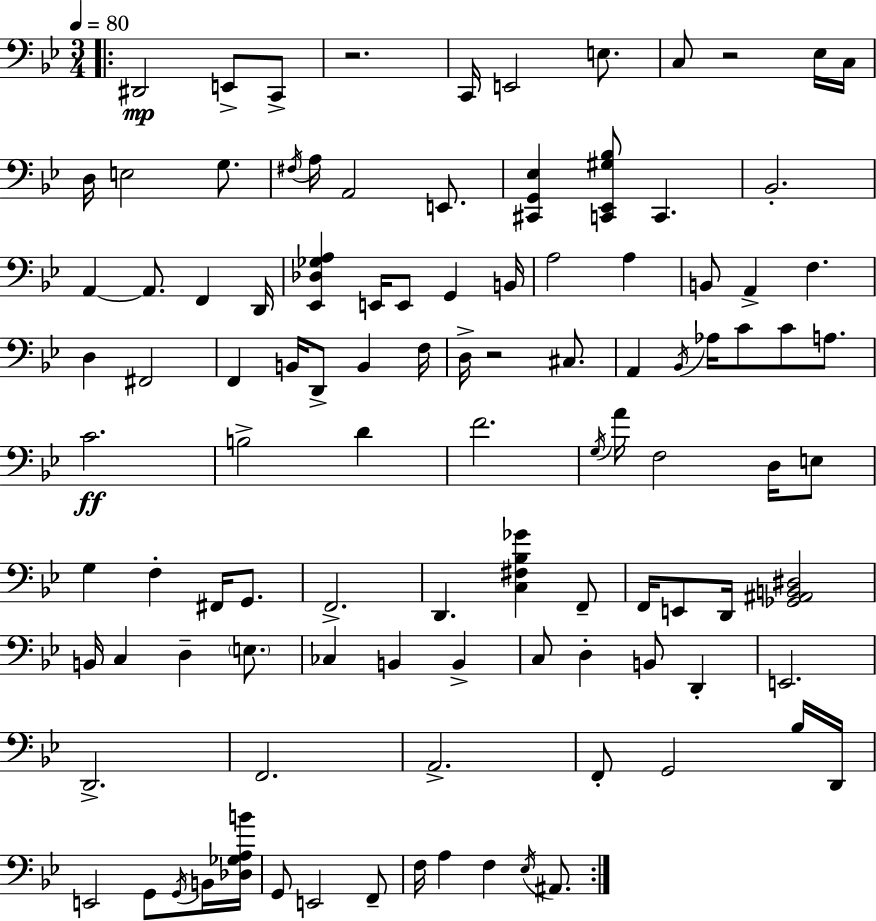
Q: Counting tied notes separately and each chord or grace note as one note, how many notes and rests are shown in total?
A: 105